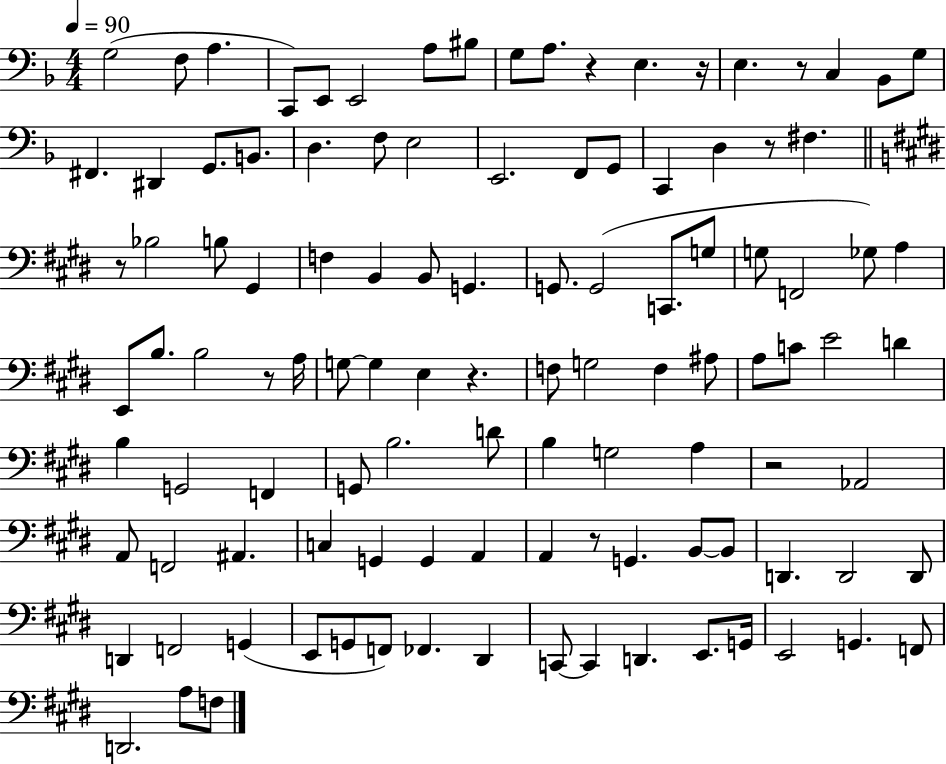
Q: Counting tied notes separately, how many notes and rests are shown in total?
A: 110